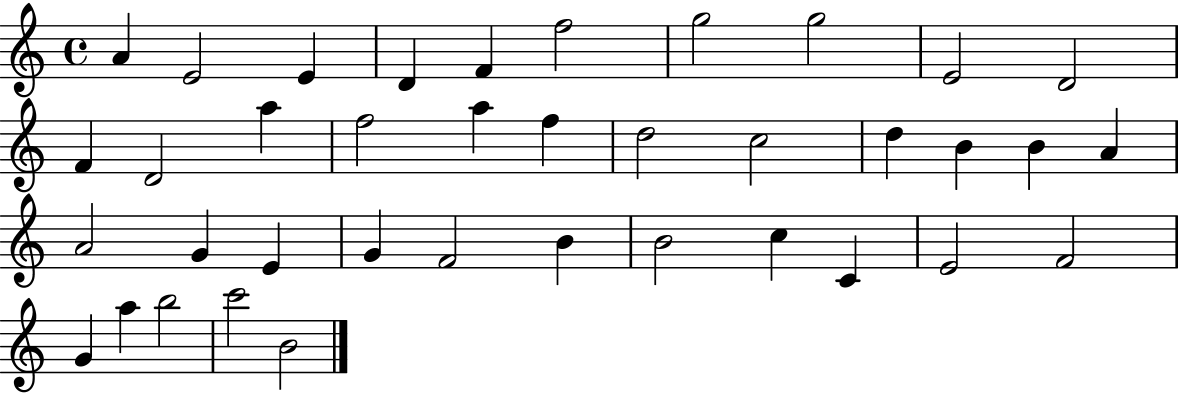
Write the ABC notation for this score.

X:1
T:
M:C
L:1/8
K:C
A2 E4 E2 | D2 F2 f4 | g4 g4 | E4 D4 |
F2 D4 a2 | f4 a2 f2 | d4 c4 | d2 B2 B2 A2 |
A4 G2 E2 | G2 F4 B2 | B4 c2 C2 | E4 F4 |
G2 a2 b4 | c'4 B4 |]